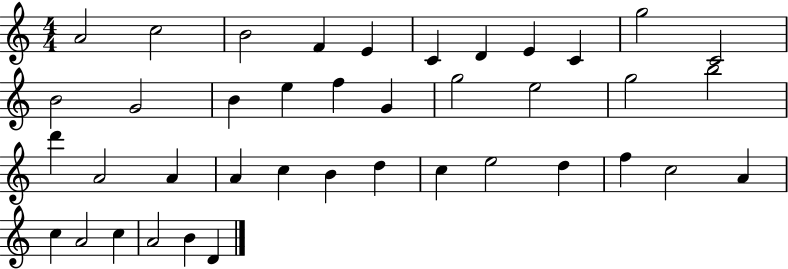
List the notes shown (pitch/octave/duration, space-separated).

A4/h C5/h B4/h F4/q E4/q C4/q D4/q E4/q C4/q G5/h C4/h B4/h G4/h B4/q E5/q F5/q G4/q G5/h E5/h G5/h B5/h D6/q A4/h A4/q A4/q C5/q B4/q D5/q C5/q E5/h D5/q F5/q C5/h A4/q C5/q A4/h C5/q A4/h B4/q D4/q